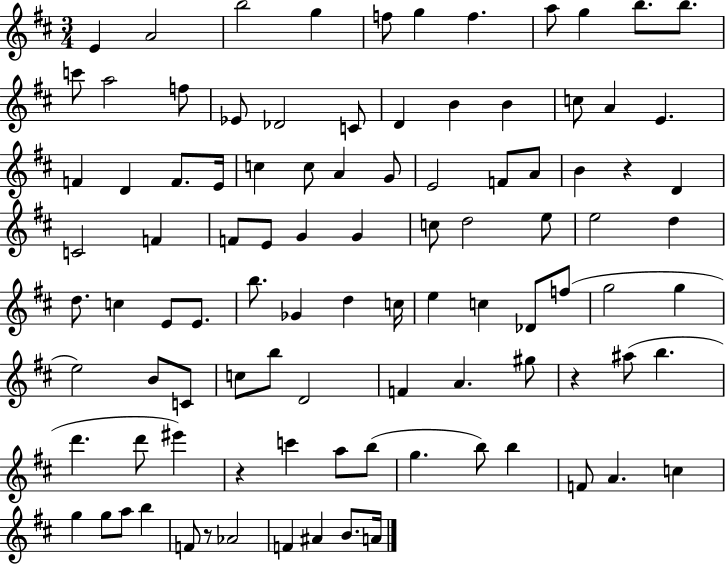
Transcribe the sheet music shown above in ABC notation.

X:1
T:
M:3/4
L:1/8
K:D
E2 A4 | b4 g2 | =f g2 =f3 | a g2 b3/2 b3/2 |
=c' a4 =f | _E _D4 =C | D2 B2 B2 | =c A2 E3 |
=F2 D2 =F3/2 E/2 | =c2 =c A2 G | E4 =F A | B2 z2 D2 |
=C4 =F2 | =F E G2 G2 | =c d4 e | e4 d2 |
d3/2 =c2 E E3/2 | b3/2 _G2 d2 =c/2 | e2 =c2 _D (=f | g4 g2 |
e4) B =C | =c b D4 | =F2 A3 ^g | z2 (^a b3 |
d'3 d' ^e'2) | z2 =c'2 a (b | g3 b) b2 | =F A3 =c2 |
g2 g a b2 | =F z _A4 | =F2 ^A2 B3/2 =A/2 |]